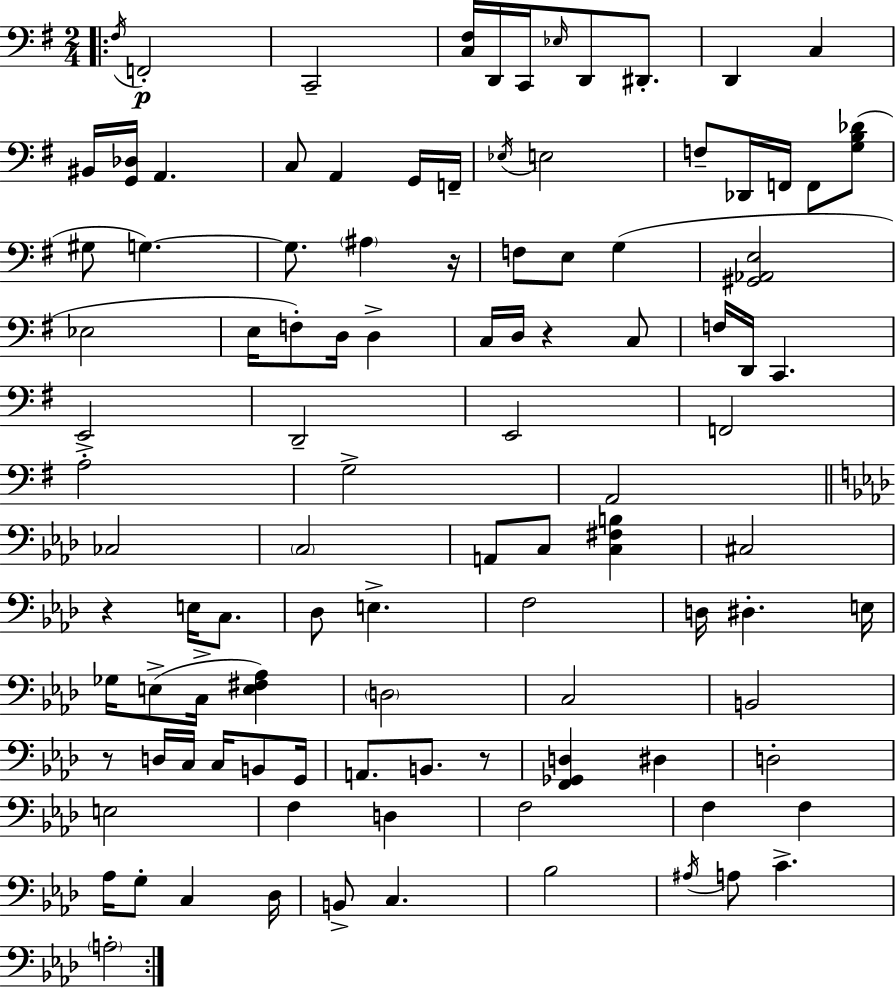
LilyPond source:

{
  \clef bass
  \numericTimeSignature
  \time 2/4
  \key g \major
  \repeat volta 2 { \bar ".|:" \acciaccatura { fis16 }\p f,2-. | c,2-- | <c fis>16 d,16 c,16 \grace { ees16 } d,8 dis,8.-. | d,4 c4 | \break bis,16 <g, des>16 a,4. | c8 a,4 g,16 f,16-- | \acciaccatura { ees16 } e2 | f8-- des,16 f,16 f,8 <g b des'>8( | \break gis8 g4.~) | g8. \parenthesize ais4 r16 | f8 e8 g4( | <gis, aes, e>2 | \break ees2 | e16 f8-.) d16 d4-> | c16 d16 r4 c8 | f16 d,16 c,4. | \break e,2-> | d,2-- | e,2 | f,2 | \break a2-. | g2-> | a,2 | \bar "||" \break \key f \minor ces2 | \parenthesize c2 | a,8 c8 <c fis b>4 | cis2 | \break r4 e16 c8. | des8 e4.-> | f2 | d16 dis4.-. e16 | \break ges16 e8->( c16-> <e fis aes>4) | \parenthesize d2 | c2 | b,2 | \break r8 d16 c16 c16 b,8 g,16 | a,8. b,8. r8 | <f, ges, d>4 dis4 | d2-. | \break e2 | f4 d4 | f2 | f4 f4 | \break aes16 g8-. c4 des16 | b,8-> c4. | bes2 | \acciaccatura { ais16 } a8 c'4.-> | \break \parenthesize a2-. | }
}